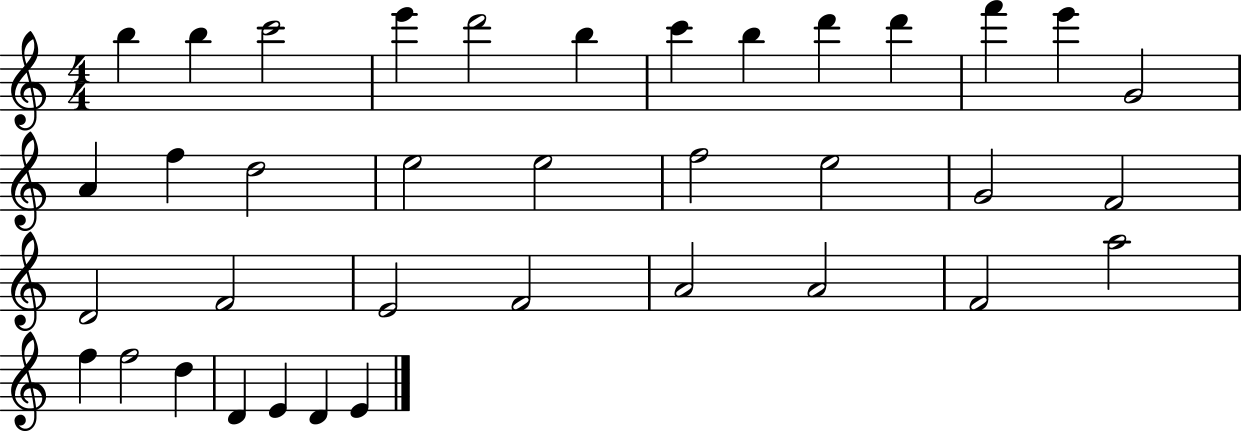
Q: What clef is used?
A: treble